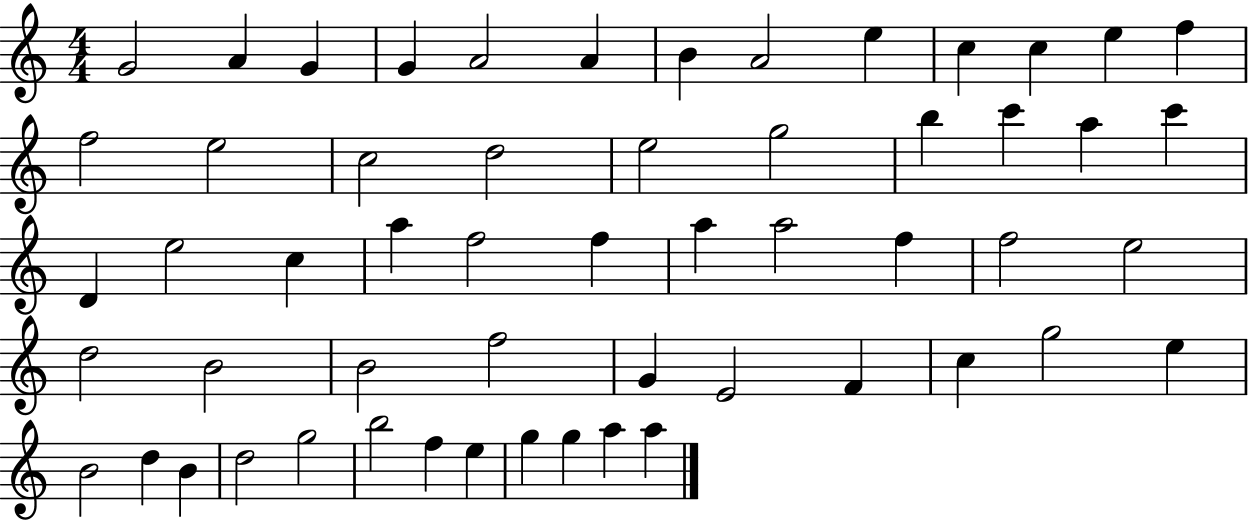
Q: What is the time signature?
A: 4/4